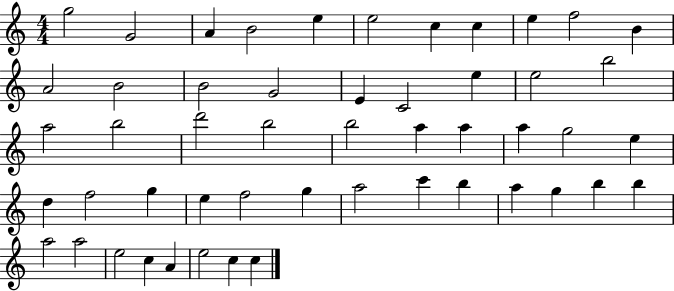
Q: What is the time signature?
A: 4/4